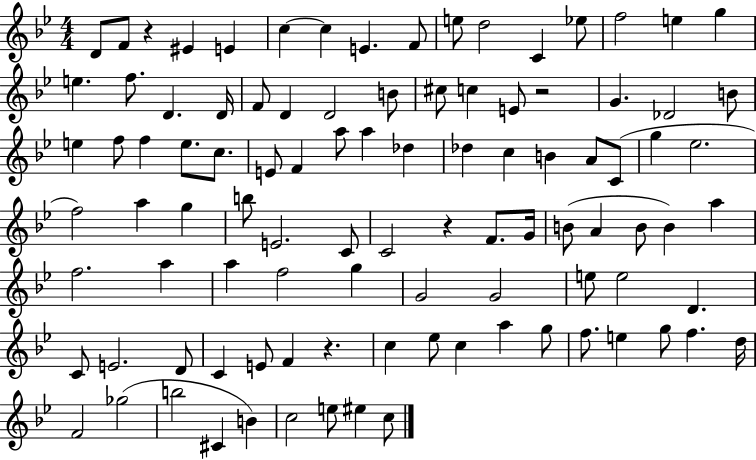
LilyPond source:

{
  \clef treble
  \numericTimeSignature
  \time 4/4
  \key bes \major
  d'8 f'8 r4 eis'4 e'4 | c''4~ c''4 e'4. f'8 | e''8 d''2 c'4 ees''8 | f''2 e''4 g''4 | \break e''4. f''8. d'4. d'16 | f'8 d'4 d'2 b'8 | cis''8 c''4 e'8 r2 | g'4. des'2 b'8 | \break e''4 f''8 f''4 e''8. c''8. | e'8 f'4 a''8 a''4 des''4 | des''4 c''4 b'4 a'8 c'8( | g''4 ees''2. | \break f''2) a''4 g''4 | b''8 e'2. c'8 | c'2 r4 f'8. g'16 | b'8( a'4 b'8 b'4) a''4 | \break f''2. a''4 | a''4 f''2 g''4 | g'2 g'2 | e''8 e''2 d'4. | \break c'8 e'2. d'8 | c'4 e'8 f'4 r4. | c''4 ees''8 c''4 a''4 g''8 | f''8. e''4 g''8 f''4. d''16 | \break f'2 ges''2( | b''2 cis'4 b'4) | c''2 e''8 eis''4 c''8 | \bar "|."
}